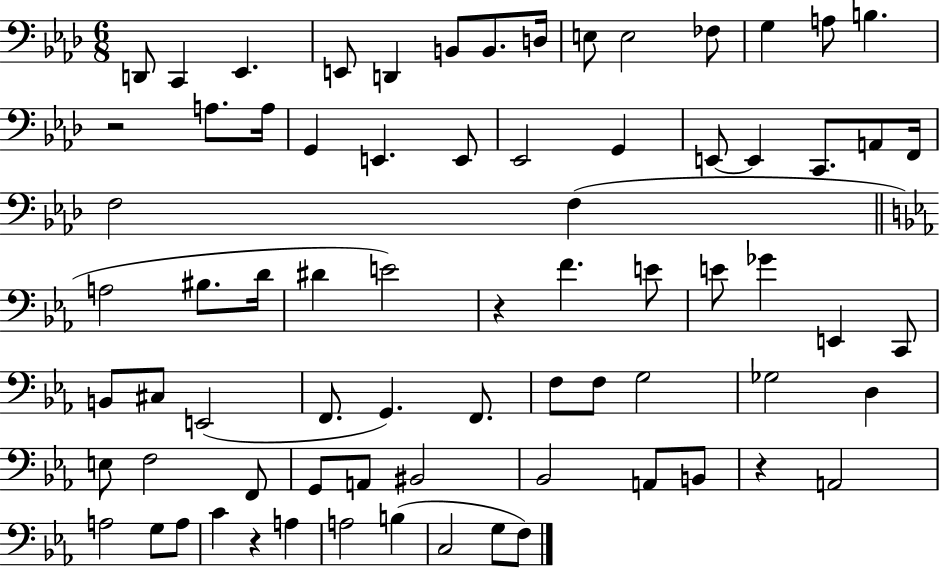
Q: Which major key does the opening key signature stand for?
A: Ab major